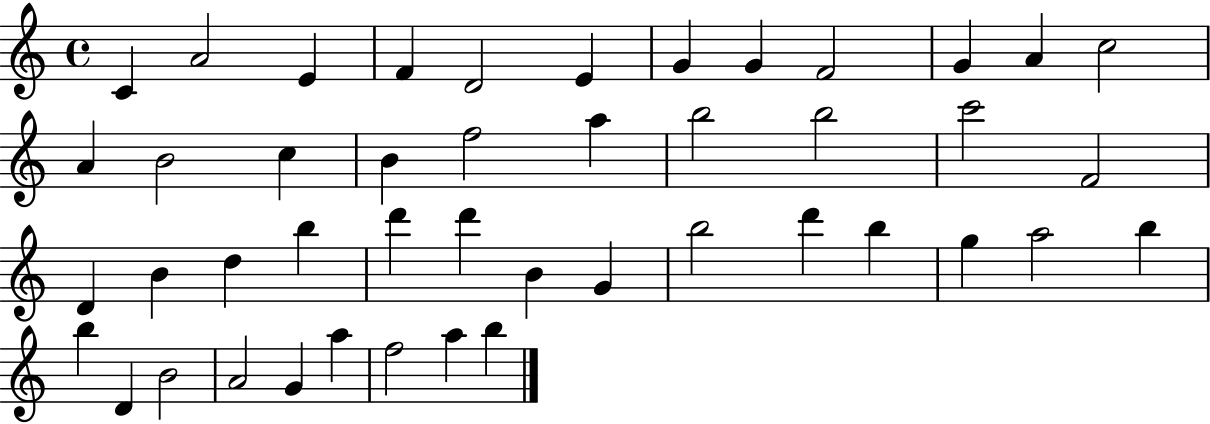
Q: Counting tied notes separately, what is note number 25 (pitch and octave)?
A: D5